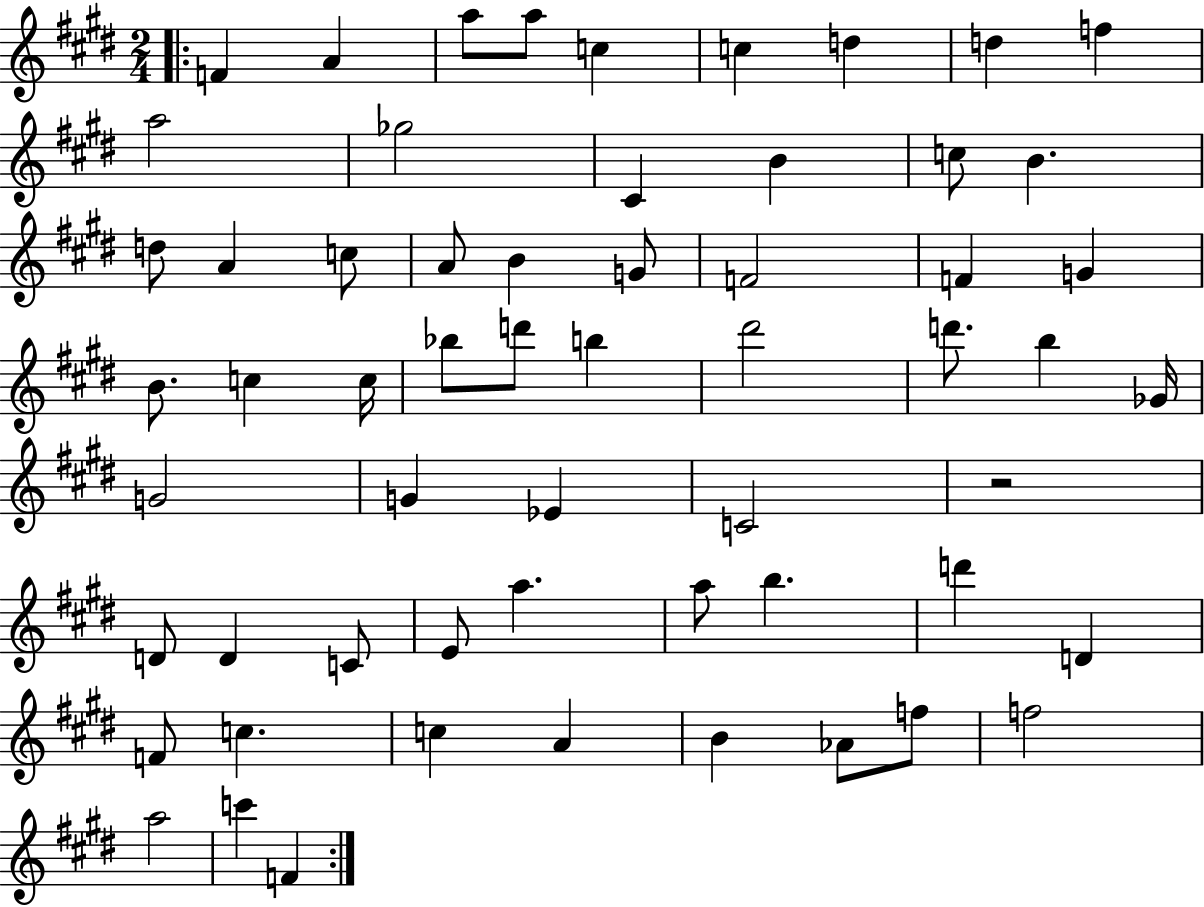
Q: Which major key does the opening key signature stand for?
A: E major